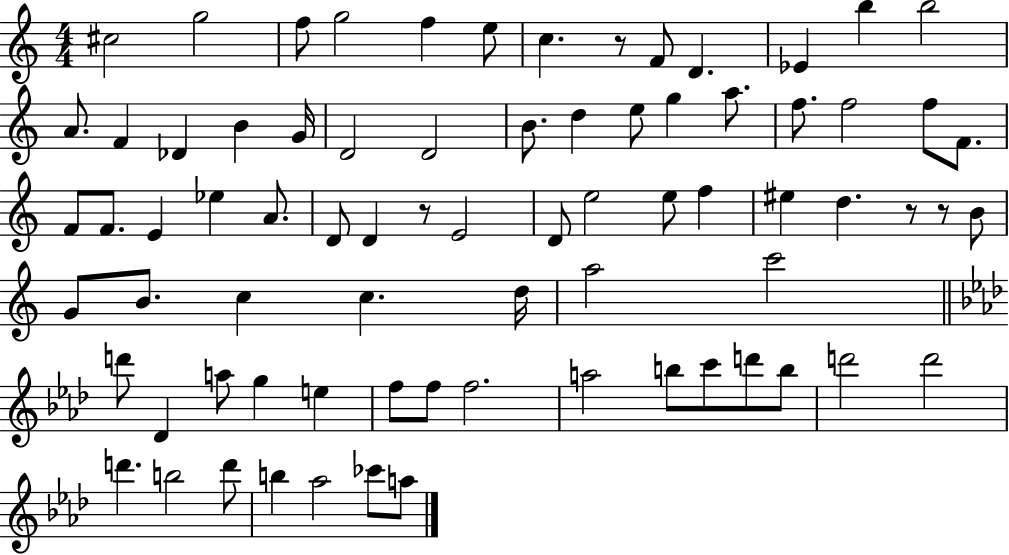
C#5/h G5/h F5/e G5/h F5/q E5/e C5/q. R/e F4/e D4/q. Eb4/q B5/q B5/h A4/e. F4/q Db4/q B4/q G4/s D4/h D4/h B4/e. D5/q E5/e G5/q A5/e. F5/e. F5/h F5/e F4/e. F4/e F4/e. E4/q Eb5/q A4/e. D4/e D4/q R/e E4/h D4/e E5/h E5/e F5/q E#5/q D5/q. R/e R/e B4/e G4/e B4/e. C5/q C5/q. D5/s A5/h C6/h D6/e Db4/q A5/e G5/q E5/q F5/e F5/e F5/h. A5/h B5/e C6/e D6/e B5/e D6/h D6/h D6/q. B5/h D6/e B5/q Ab5/h Cb6/e A5/e